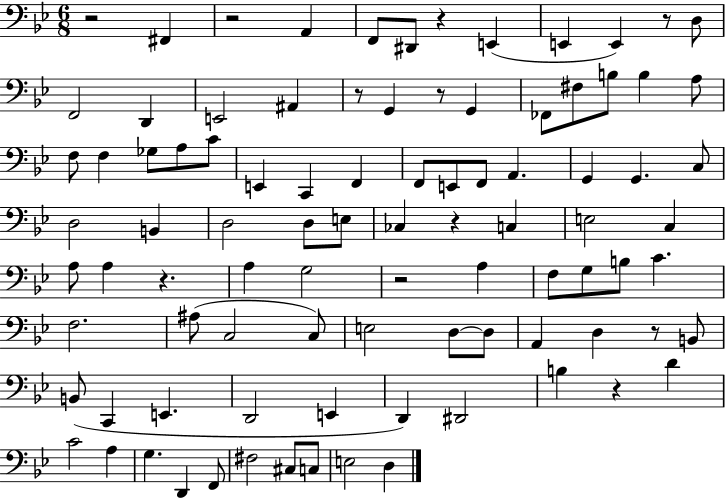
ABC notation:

X:1
T:
M:6/8
L:1/8
K:Bb clef=bass
z4 ^F,,2 | z4 A,,2 | F,, ^D,, z2 (=E,,2 | =E,,2 =E,,2) z D, |
F,,4 D,,2 | =E,,4 ^A,,2 | z G,,2 z G,,2 | _F,, ^F, =B, =B,2 A, |
F, F,2 _G, A, C | =E,,2 C,,2 F,,2 | F,, =E,, F,, A,,3 | G,,2 G,,3 C, |
D,4 =B,,2 | D,4 D, =E, | _C,2 z2 =C,2 | =E,4 C,2 |
A, A,2 z3 | A,2 G,4 | z4 A,2 | F, G, =B, C3 |
F,6 | (^A, C,4 C,) | =E,4 D,- D, | A,,2 D,2 z =B,, |
(=B,, C,,2 =E,,3 | D,,4 =E,,2 | D,,2) ^D,,4 | =B,2 z2 D2 |
C4 A,2 | G,3 D,,2 F,, | ^F,4 ^C, =C, | =E,4 D,2 |]